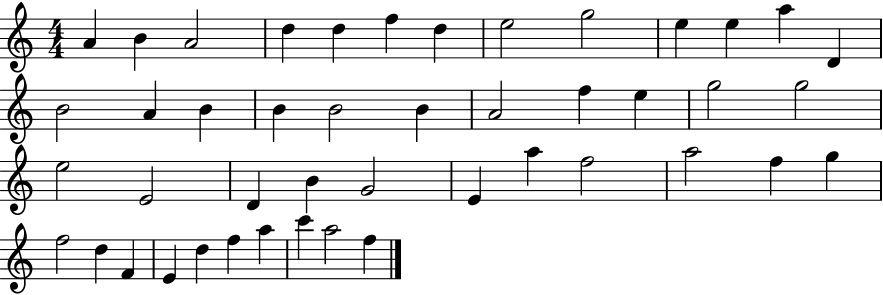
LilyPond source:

{
  \clef treble
  \numericTimeSignature
  \time 4/4
  \key c \major
  a'4 b'4 a'2 | d''4 d''4 f''4 d''4 | e''2 g''2 | e''4 e''4 a''4 d'4 | \break b'2 a'4 b'4 | b'4 b'2 b'4 | a'2 f''4 e''4 | g''2 g''2 | \break e''2 e'2 | d'4 b'4 g'2 | e'4 a''4 f''2 | a''2 f''4 g''4 | \break f''2 d''4 f'4 | e'4 d''4 f''4 a''4 | c'''4 a''2 f''4 | \bar "|."
}